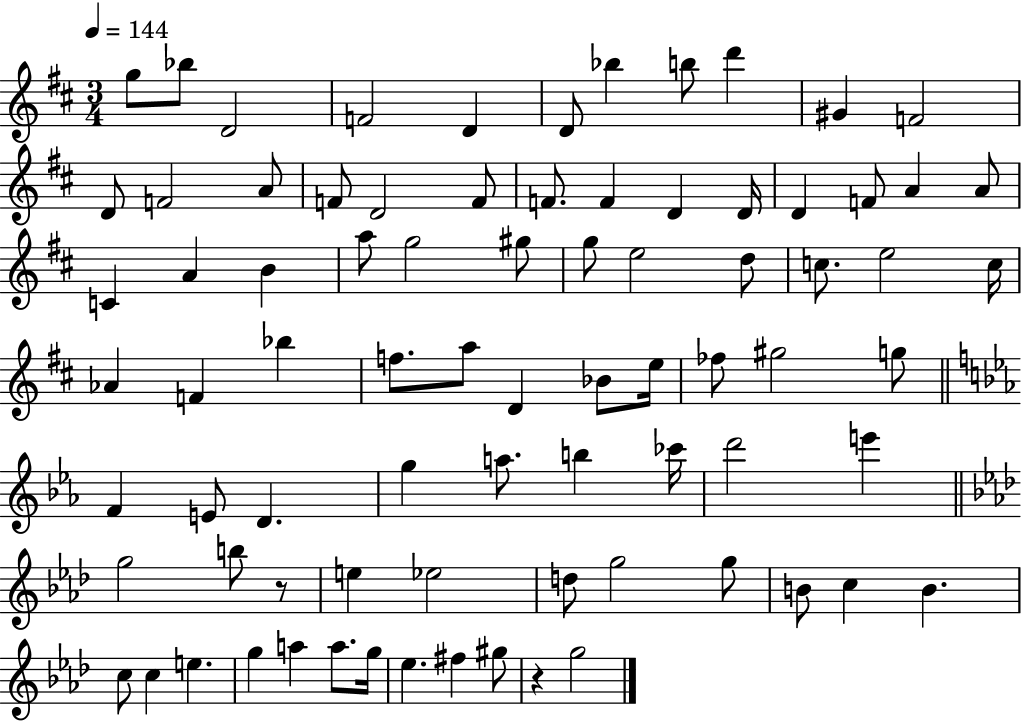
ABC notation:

X:1
T:
M:3/4
L:1/8
Q:1/4=144
K:D
g _b D4 | =F4 D2 | D _b2 =b d'2 | ^G2 =F4 |
D =F4 A | =F D4 =F | =F3/2 =F2 D2 D/2 | D2 =F A2 A |
=C2 A2 B2 | a g4 ^g | g e4 d | =c3/2 e4 =c/2 |
_A2 =F2 _b2 | =f3/2 a D2 _B e/2 | _f ^g4 =g ||
K:Eb
F2 =E D3 | g2 =a3/2 =b2 _c'/2 | d'4 =e'2 ||
K:Fm
g4 =b z | =e2 _e4 | =d g4 g | =B c2 =B3 |
c c2 =e3 | g2 =a2 =a3/2 g/2 | e3 ^f2 ^g | z2 g4 |]